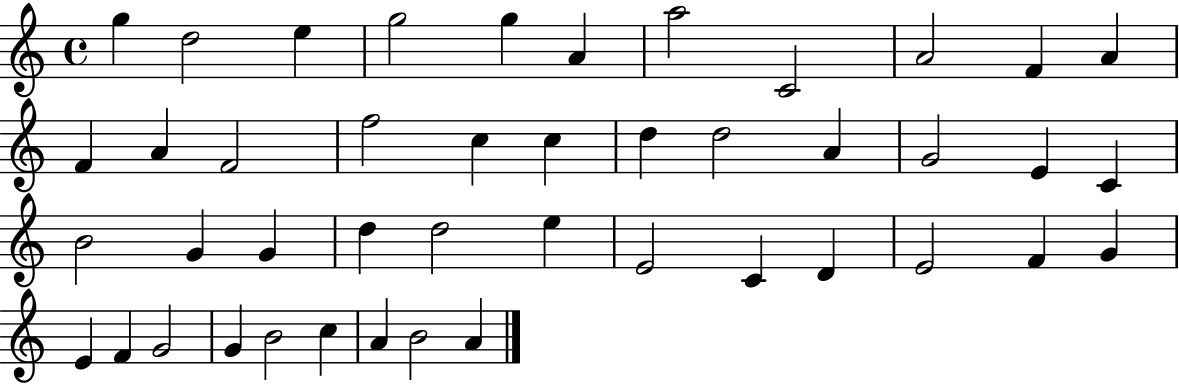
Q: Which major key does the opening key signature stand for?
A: C major